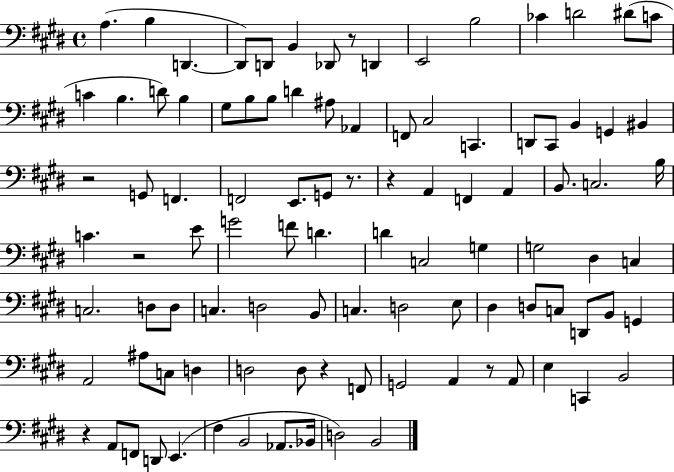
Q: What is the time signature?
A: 4/4